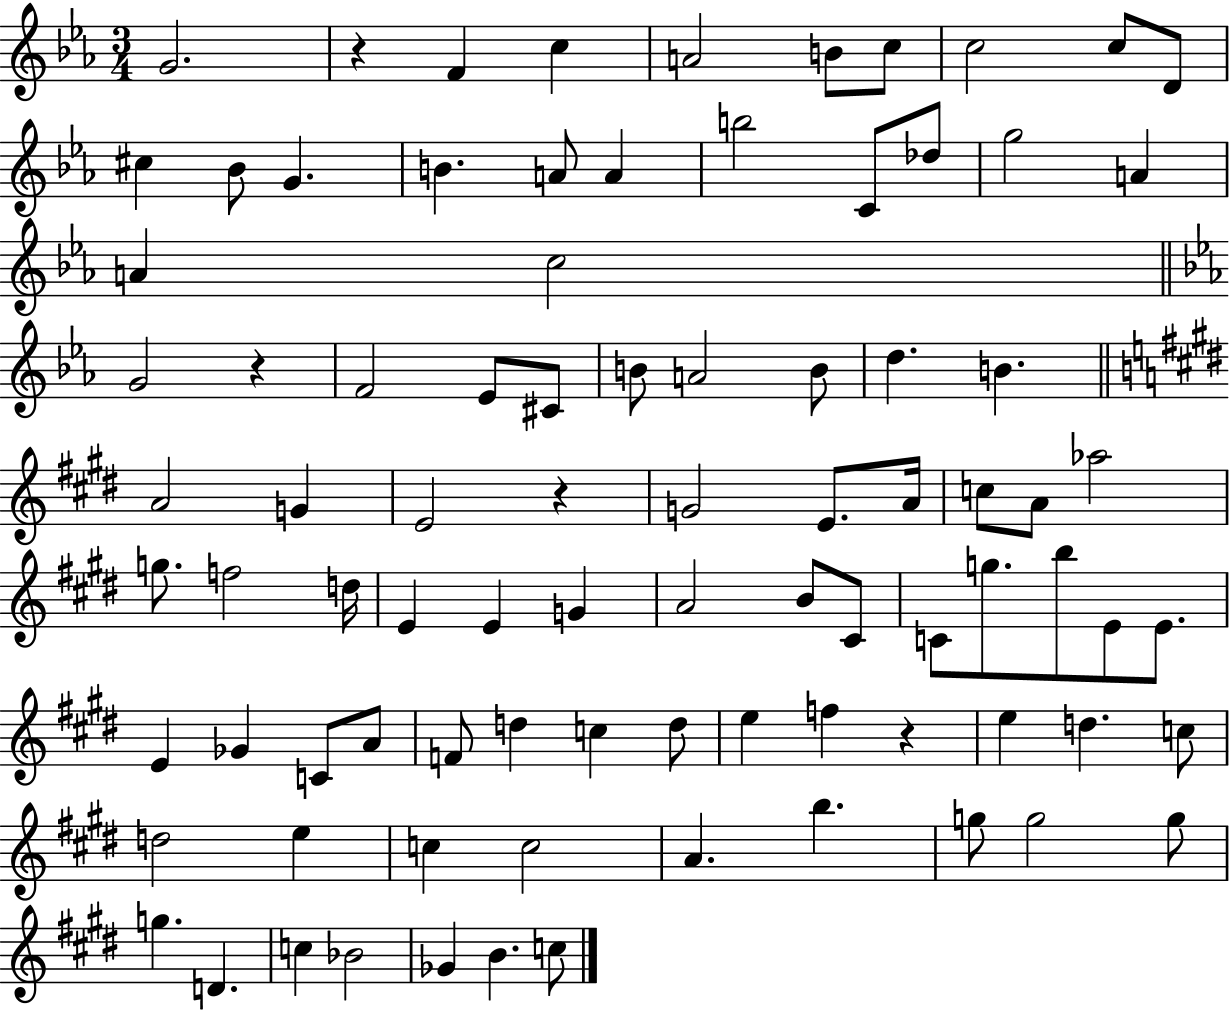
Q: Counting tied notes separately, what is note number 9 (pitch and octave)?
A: D4